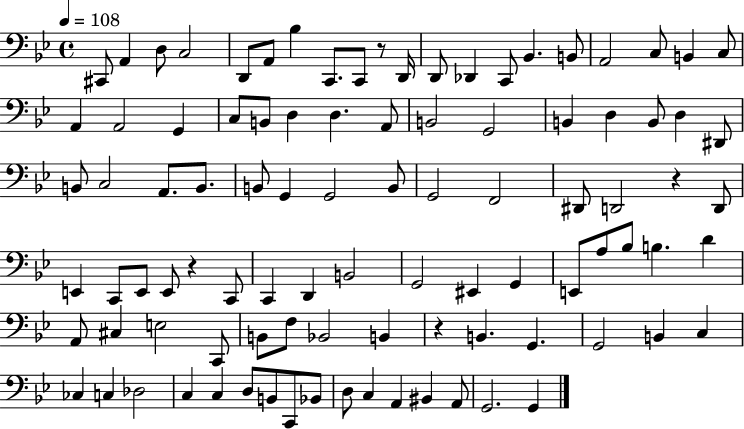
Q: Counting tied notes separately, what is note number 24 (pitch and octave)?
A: B2